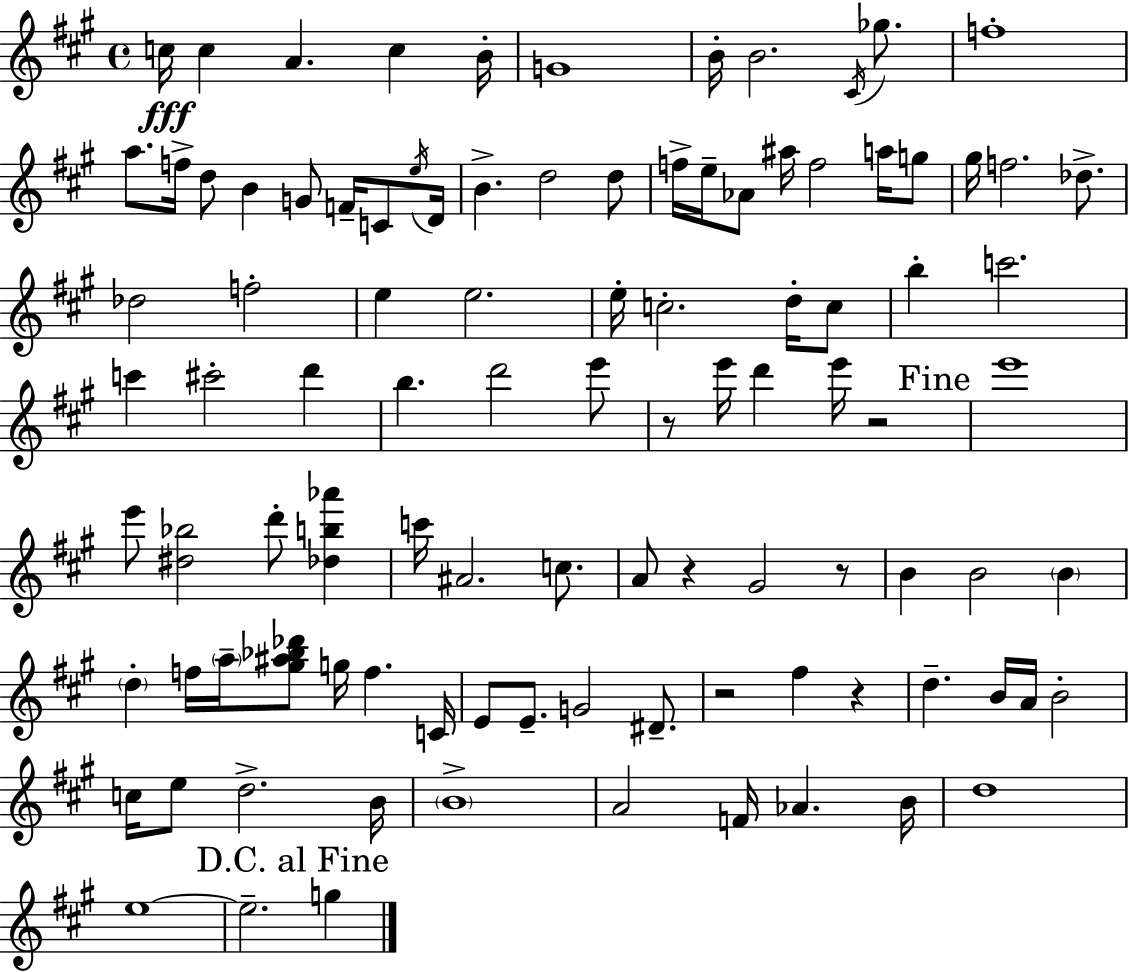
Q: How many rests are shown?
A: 6